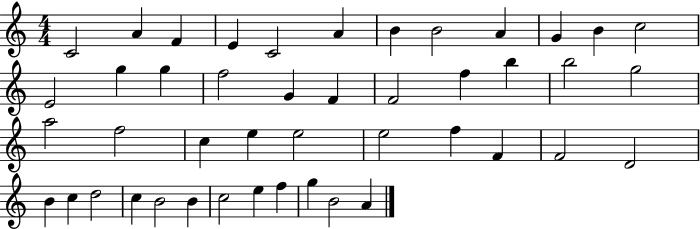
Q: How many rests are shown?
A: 0